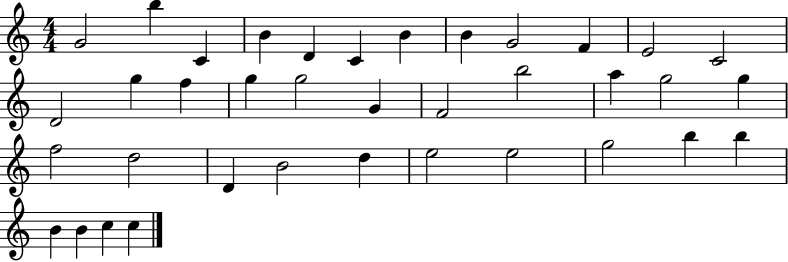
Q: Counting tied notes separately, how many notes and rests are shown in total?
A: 37